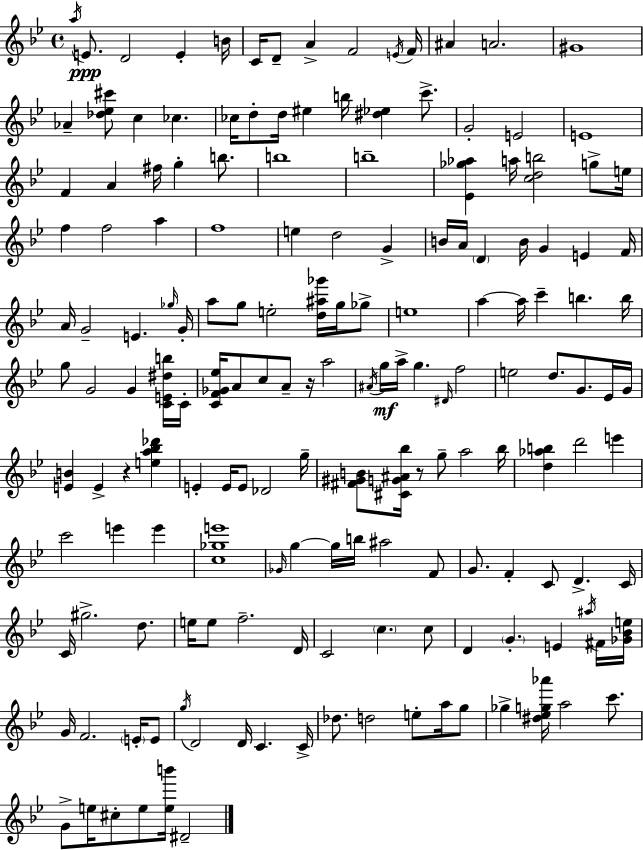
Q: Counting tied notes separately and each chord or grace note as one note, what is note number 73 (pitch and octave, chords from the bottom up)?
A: G4